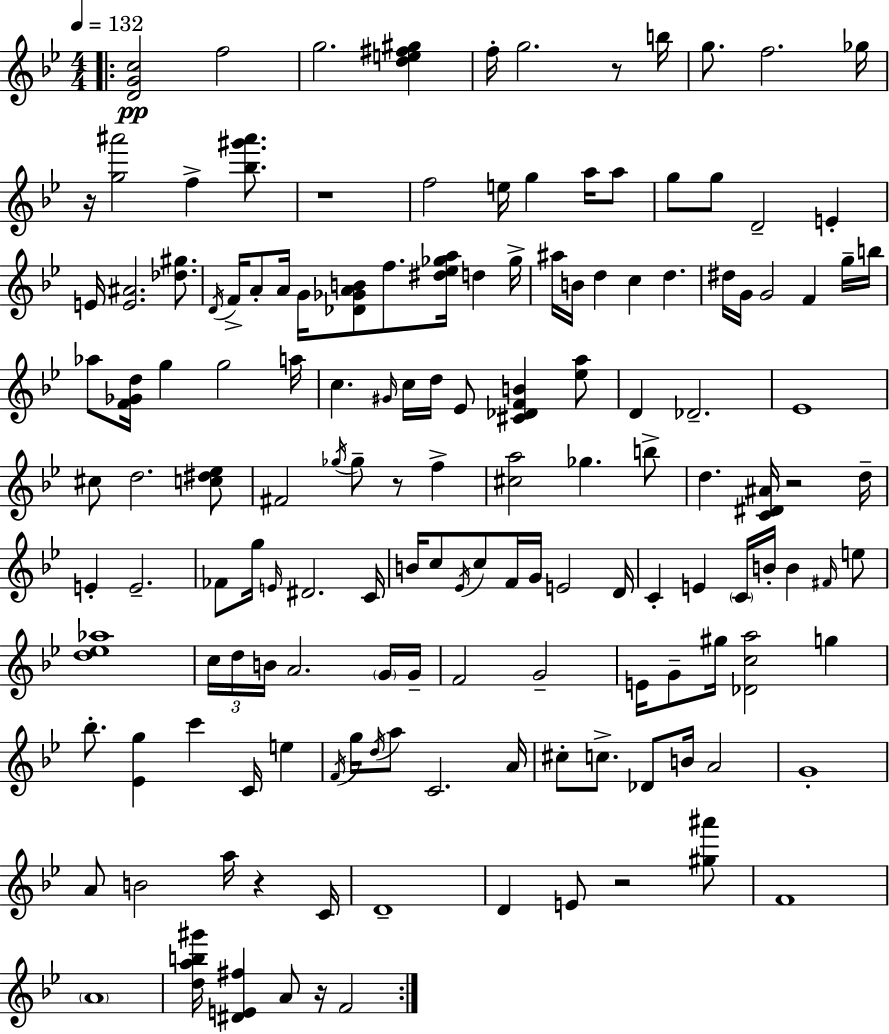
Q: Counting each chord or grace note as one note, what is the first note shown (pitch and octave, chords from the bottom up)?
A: [D4,G4,C5]